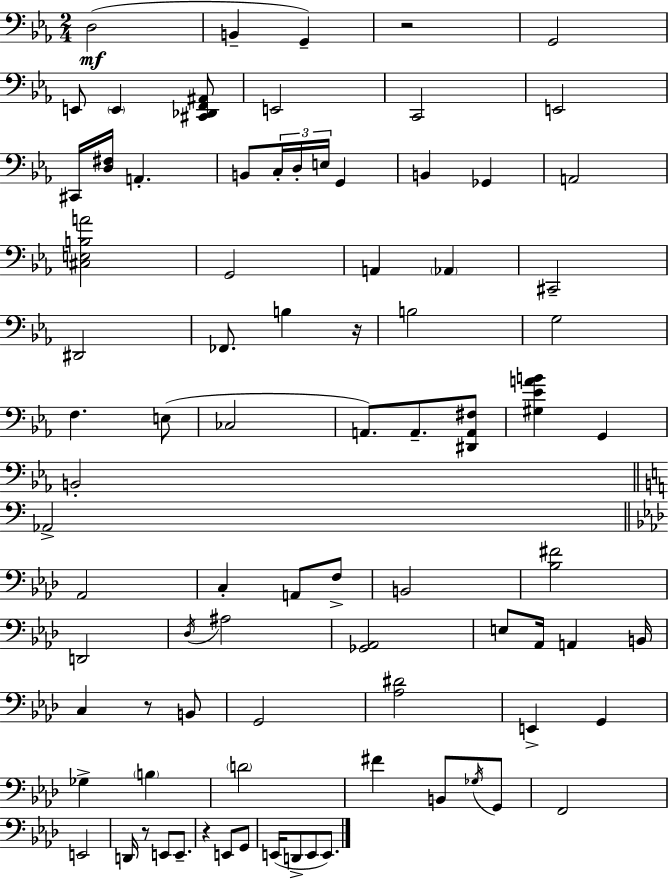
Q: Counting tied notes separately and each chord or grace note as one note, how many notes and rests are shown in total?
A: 84